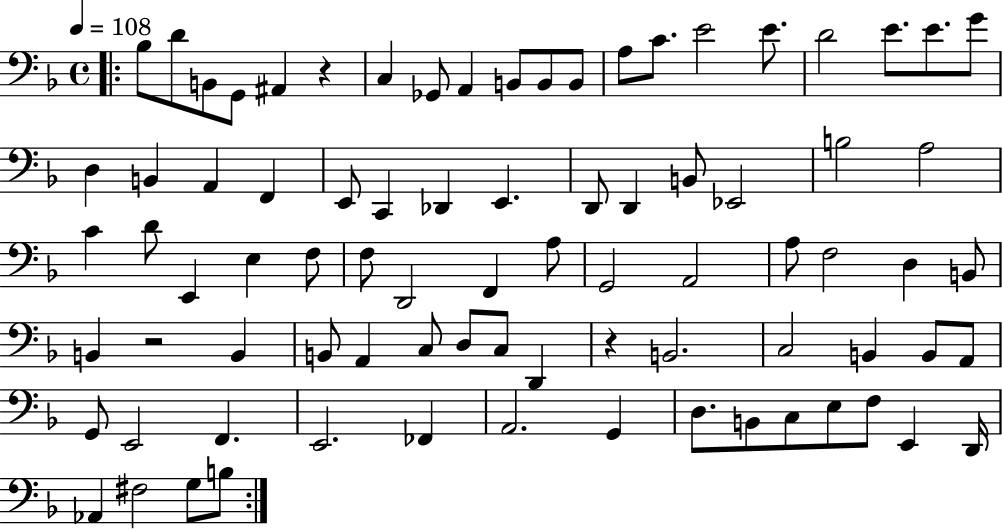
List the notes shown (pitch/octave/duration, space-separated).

Bb3/e D4/e B2/e G2/e A#2/q R/q C3/q Gb2/e A2/q B2/e B2/e B2/e A3/e C4/e. E4/h E4/e. D4/h E4/e. E4/e. G4/e D3/q B2/q A2/q F2/q E2/e C2/q Db2/q E2/q. D2/e D2/q B2/e Eb2/h B3/h A3/h C4/q D4/e E2/q E3/q F3/e F3/e D2/h F2/q A3/e G2/h A2/h A3/e F3/h D3/q B2/e B2/q R/h B2/q B2/e A2/q C3/e D3/e C3/e D2/q R/q B2/h. C3/h B2/q B2/e A2/e G2/e E2/h F2/q. E2/h. Fb2/q A2/h. G2/q D3/e. B2/e C3/e E3/e F3/e E2/q D2/s Ab2/q F#3/h G3/e B3/e